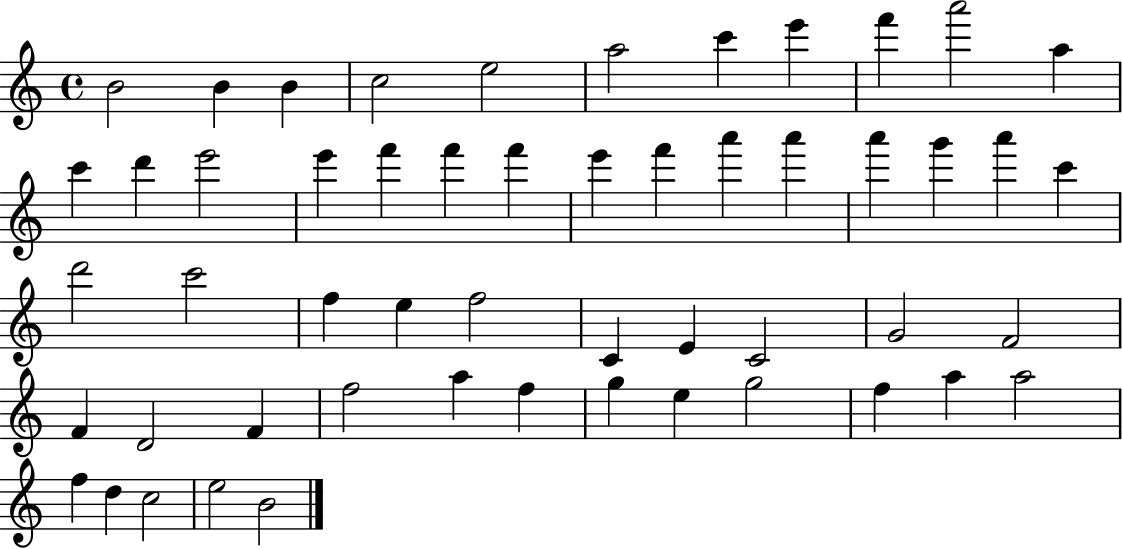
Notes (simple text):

B4/h B4/q B4/q C5/h E5/h A5/h C6/q E6/q F6/q A6/h A5/q C6/q D6/q E6/h E6/q F6/q F6/q F6/q E6/q F6/q A6/q A6/q A6/q G6/q A6/q C6/q D6/h C6/h F5/q E5/q F5/h C4/q E4/q C4/h G4/h F4/h F4/q D4/h F4/q F5/h A5/q F5/q G5/q E5/q G5/h F5/q A5/q A5/h F5/q D5/q C5/h E5/h B4/h